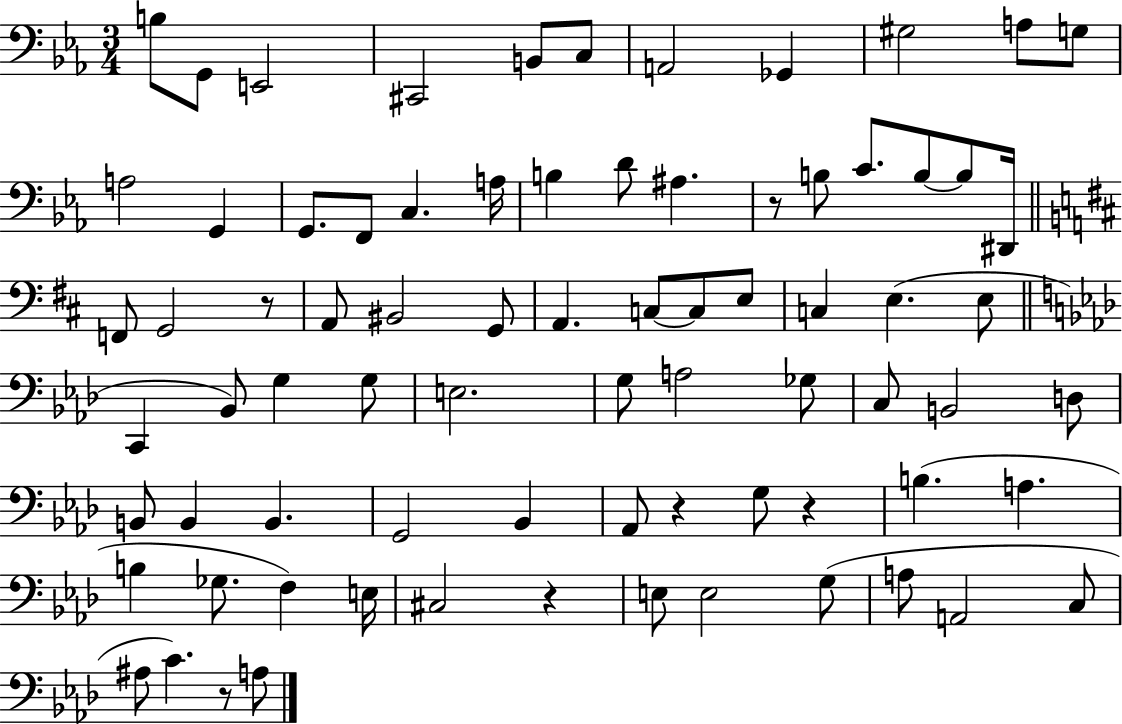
B3/e G2/e E2/h C#2/h B2/e C3/e A2/h Gb2/q G#3/h A3/e G3/e A3/h G2/q G2/e. F2/e C3/q. A3/s B3/q D4/e A#3/q. R/e B3/e C4/e. B3/e B3/e D#2/s F2/e G2/h R/e A2/e B#2/h G2/e A2/q. C3/e C3/e E3/e C3/q E3/q. E3/e C2/q Bb2/e G3/q G3/e E3/h. G3/e A3/h Gb3/e C3/e B2/h D3/e B2/e B2/q B2/q. G2/h Bb2/q Ab2/e R/q G3/e R/q B3/q. A3/q. B3/q Gb3/e. F3/q E3/s C#3/h R/q E3/e E3/h G3/e A3/e A2/h C3/e A#3/e C4/q. R/e A3/e